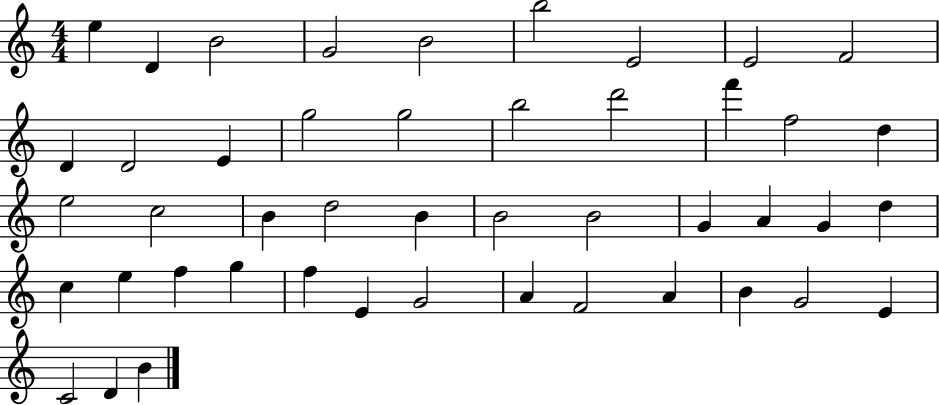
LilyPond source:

{
  \clef treble
  \numericTimeSignature
  \time 4/4
  \key c \major
  e''4 d'4 b'2 | g'2 b'2 | b''2 e'2 | e'2 f'2 | \break d'4 d'2 e'4 | g''2 g''2 | b''2 d'''2 | f'''4 f''2 d''4 | \break e''2 c''2 | b'4 d''2 b'4 | b'2 b'2 | g'4 a'4 g'4 d''4 | \break c''4 e''4 f''4 g''4 | f''4 e'4 g'2 | a'4 f'2 a'4 | b'4 g'2 e'4 | \break c'2 d'4 b'4 | \bar "|."
}